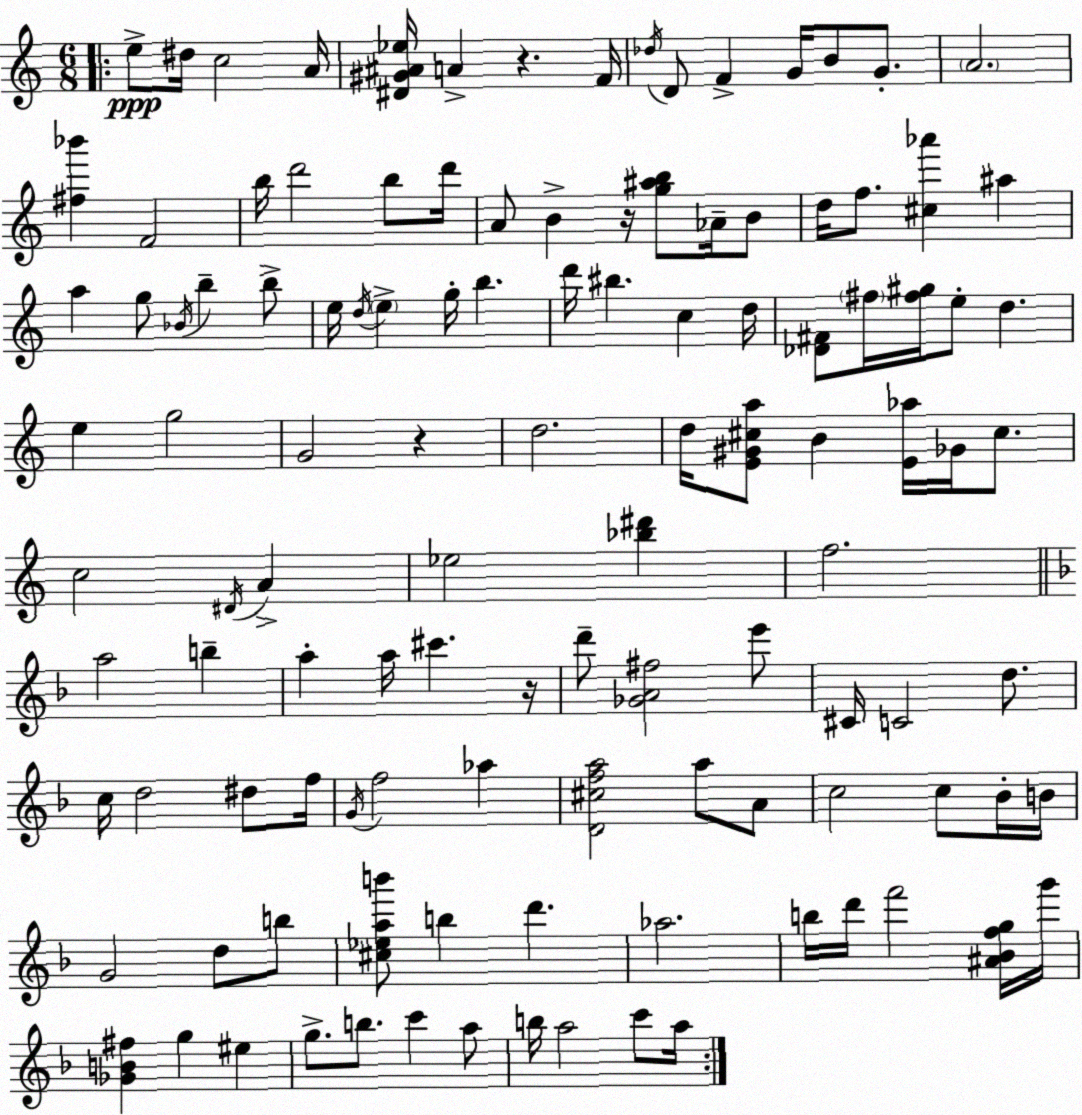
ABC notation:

X:1
T:
M:6/8
L:1/8
K:C
|: !ppp!!accent!e ^d/2 c4 A/2 | [^D^G^A_e]/2 !accent!=A2 z3 F/2 | {/_d/2} =D !accent!F2 G/2 B .G3/2 | A6 |
[^f_b']2 =F4 | b/2 d'4 b d'/2 | A !accent!B2 z/2 [g^ab] !tenuto!_A/2 B | d/2 f3/2 [^c_a']2 ^a2 |
a2 g {/_B/2} !tenuto!=b2 !accent!=b | e/2 {/d/2} !accent!e2 .g/2 b3 | d'/2 ^b3 c2 d/2 | [_D^F] ^f/2 [^f^g]/2 .e =d3 |
e2 g4 | G4 z2 | d6 | d/2 [E^G^ca] B2 [E_a]/2 _G/2 ^c3/2 |
c4 {/^D/2} !accent!A2 | _e4 [_b^d']2 | f6 ||
K:F
a4 !tenuto!=b2 | .a2 a/2 ^c'3 z/2 | !tenuto!d' [_GA^f]4 e' | ^C/2 =C4 d3/2 |
c/2 d4 ^d f/2 | {/G/2} f4 _a2 | [D^cfa]4 a A | c4 c .B/2 =B/2 |
G4 d =b | [^c_ea=b'] =b2 d'3 | _a6 | =b/2 d'/2 f'4 [^A_Bfg]/2 g'/2 |
[_G=B^f]2 =g2 ^e2 | !accent!g3/2 =b3/2 c'2 a | =b/2 a4 c' a/2 :|